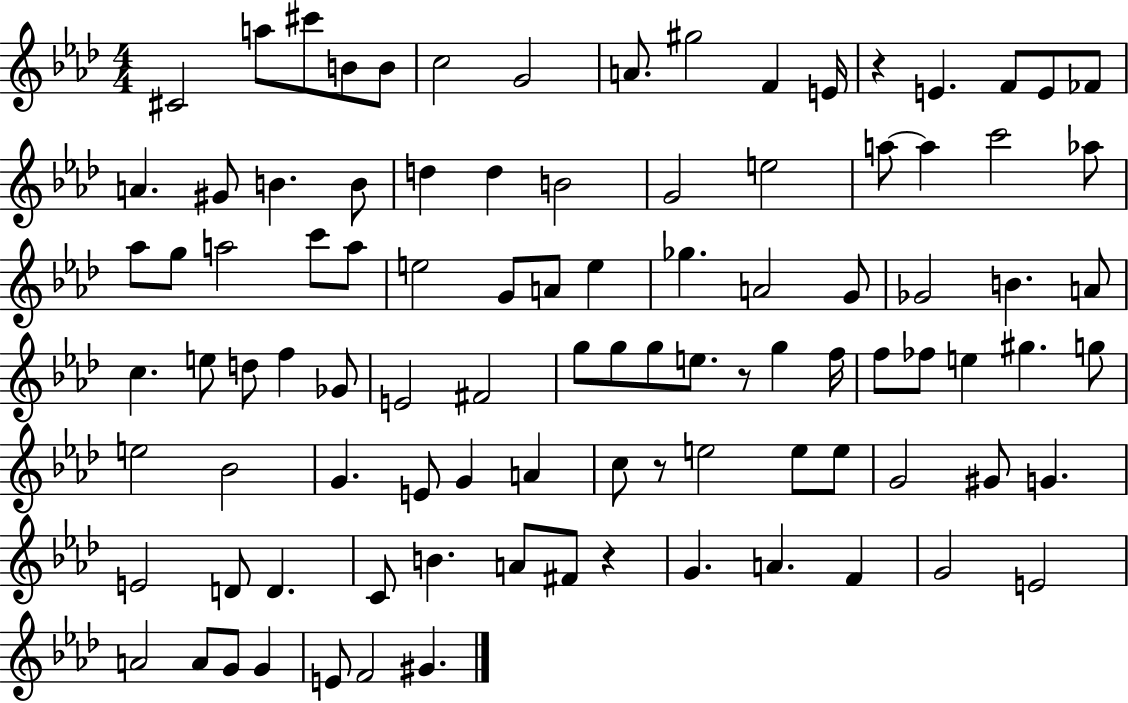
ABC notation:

X:1
T:
M:4/4
L:1/8
K:Ab
^C4 =a ^c' =B =B | c4 G4 | =A3/2 ^g4 F2 =E/2 | z2 =E3 F =E _F |
=A3 ^G =B3 =B | =d2 =d2 =B4 | G4 =e4 | =a- =a2 c'4 _a |
a g =a4 c' =a | =e4 G =A =e2 | _g3 =A4 =G | _G4 =B3 =A |
c3 =e =d f2 _G | =E4 ^F4 | g g g =e3/2 z g2 f/2 | f _f =e2 ^g3 =g |
=e4 B4 | G3 =E G2 =A2 | c z =e4 =e =e | G4 ^G =G3 |
=E4 =D =D3 | C =B3 =A ^F z2 | G3 =A3 F2 | G4 =E4 |
=A4 =A G G2 | =E F4 ^G3 |]